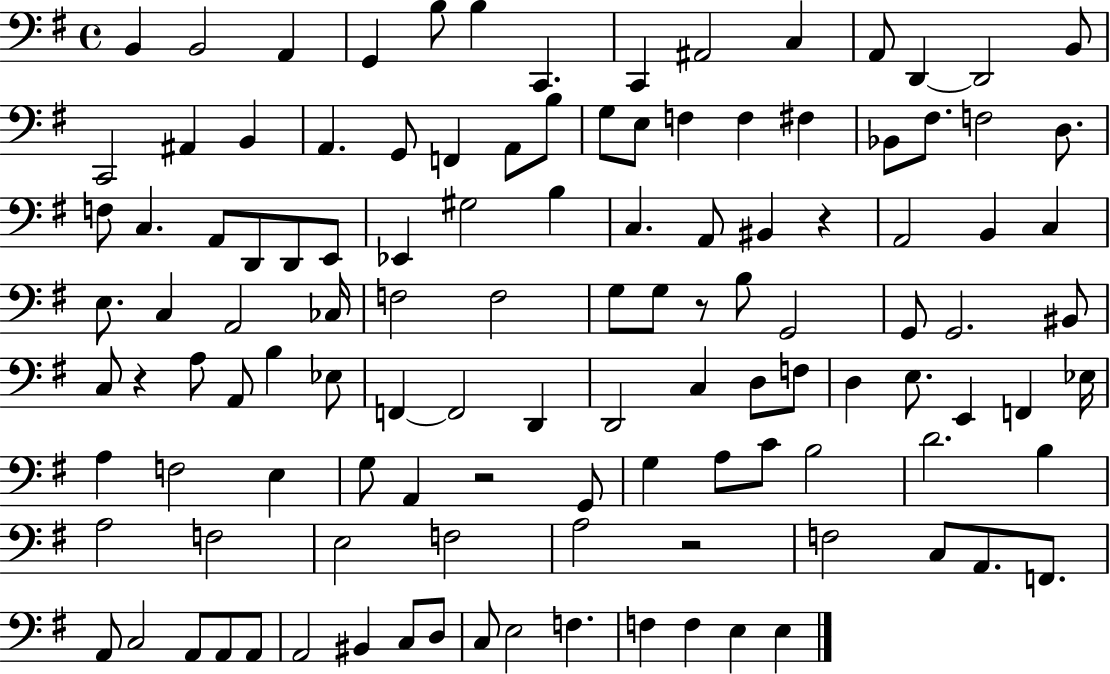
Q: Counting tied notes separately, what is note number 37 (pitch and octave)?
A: E2